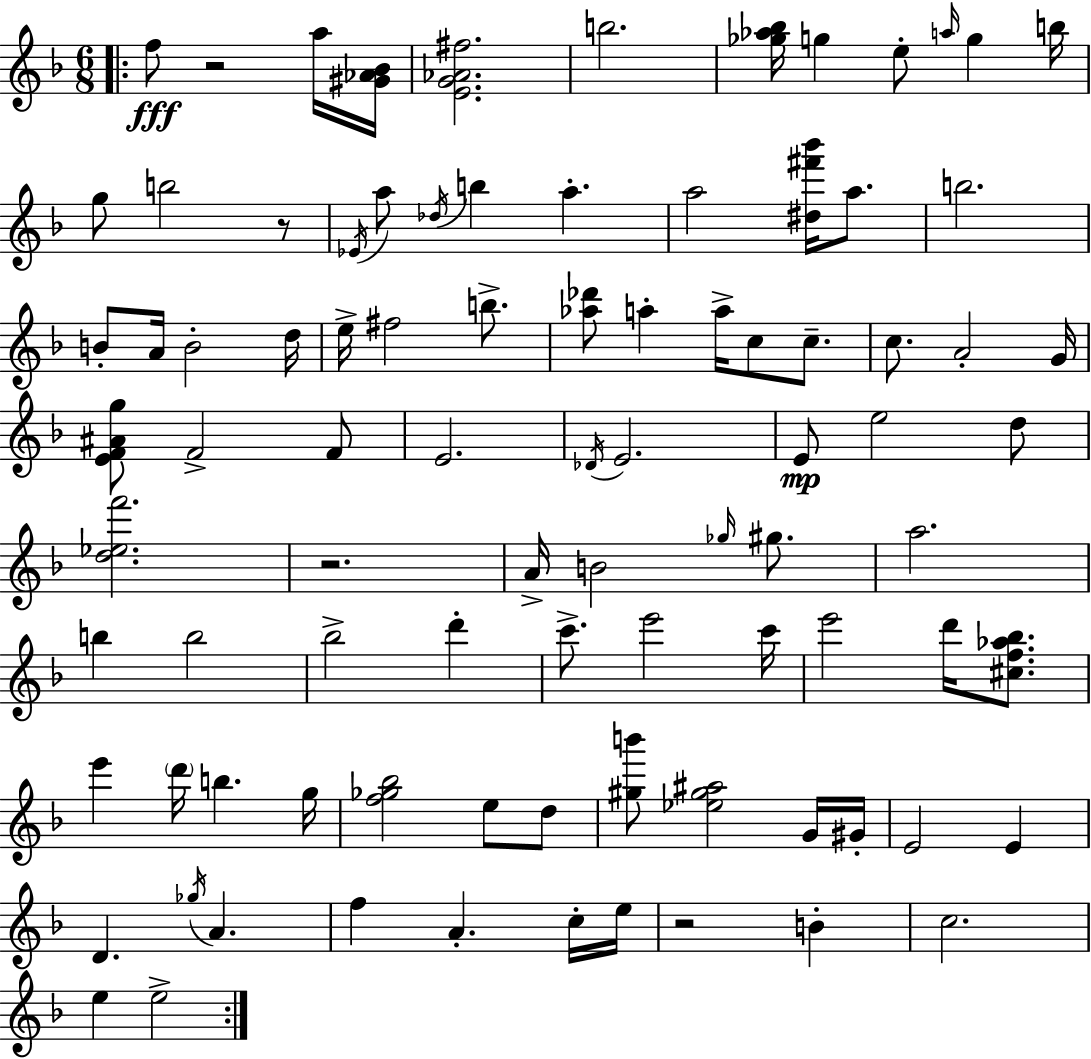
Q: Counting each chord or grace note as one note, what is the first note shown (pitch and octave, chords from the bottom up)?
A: F5